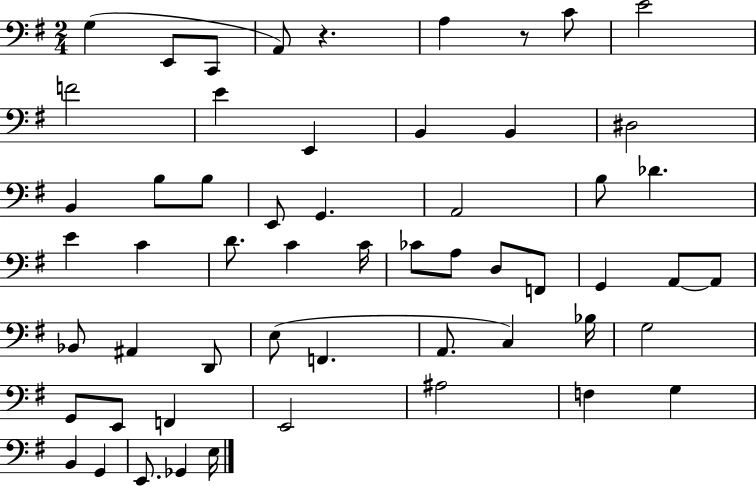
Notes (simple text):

G3/q E2/e C2/e A2/e R/q. A3/q R/e C4/e E4/h F4/h E4/q E2/q B2/q B2/q D#3/h B2/q B3/e B3/e E2/e G2/q. A2/h B3/e Db4/q. E4/q C4/q D4/e. C4/q C4/s Cb4/e A3/e D3/e F2/e G2/q A2/e A2/e Bb2/e A#2/q D2/e E3/e F2/q. A2/e. C3/q Bb3/s G3/h G2/e E2/e F2/q E2/h A#3/h F3/q G3/q B2/q G2/q E2/e. Gb2/q E3/s